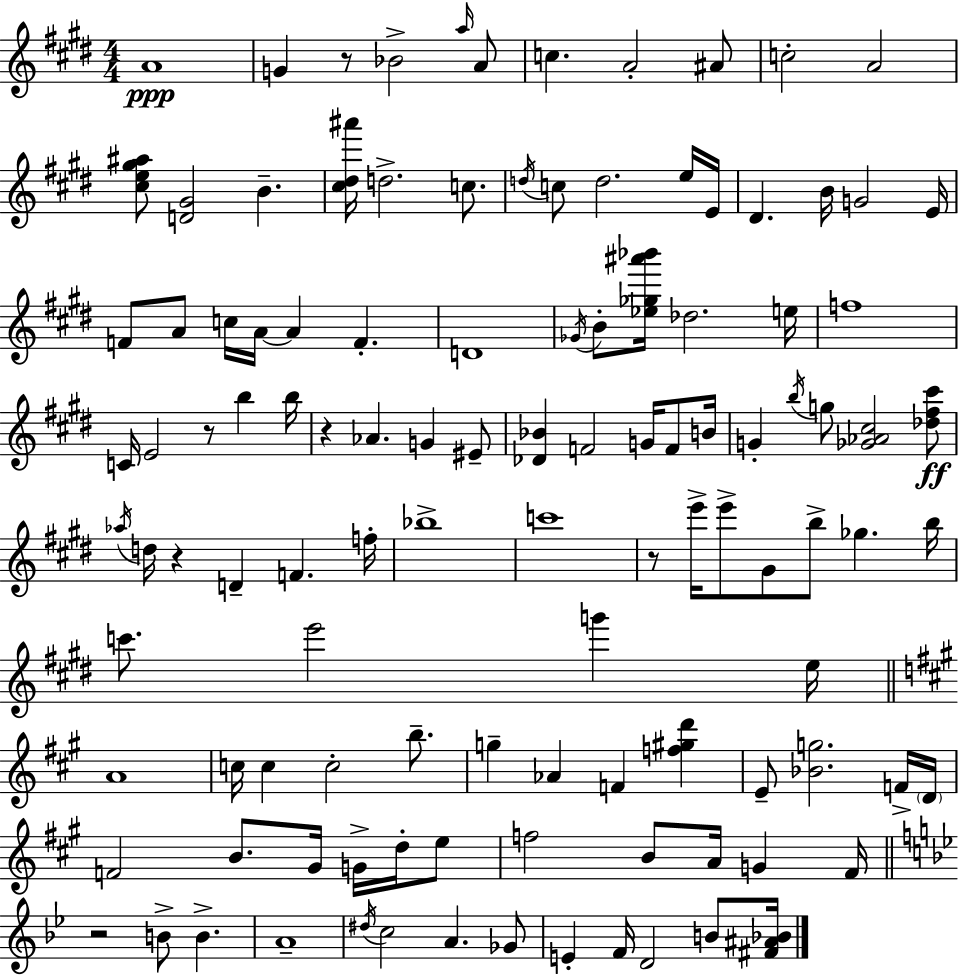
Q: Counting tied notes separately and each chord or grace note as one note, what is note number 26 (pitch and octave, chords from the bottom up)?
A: F4